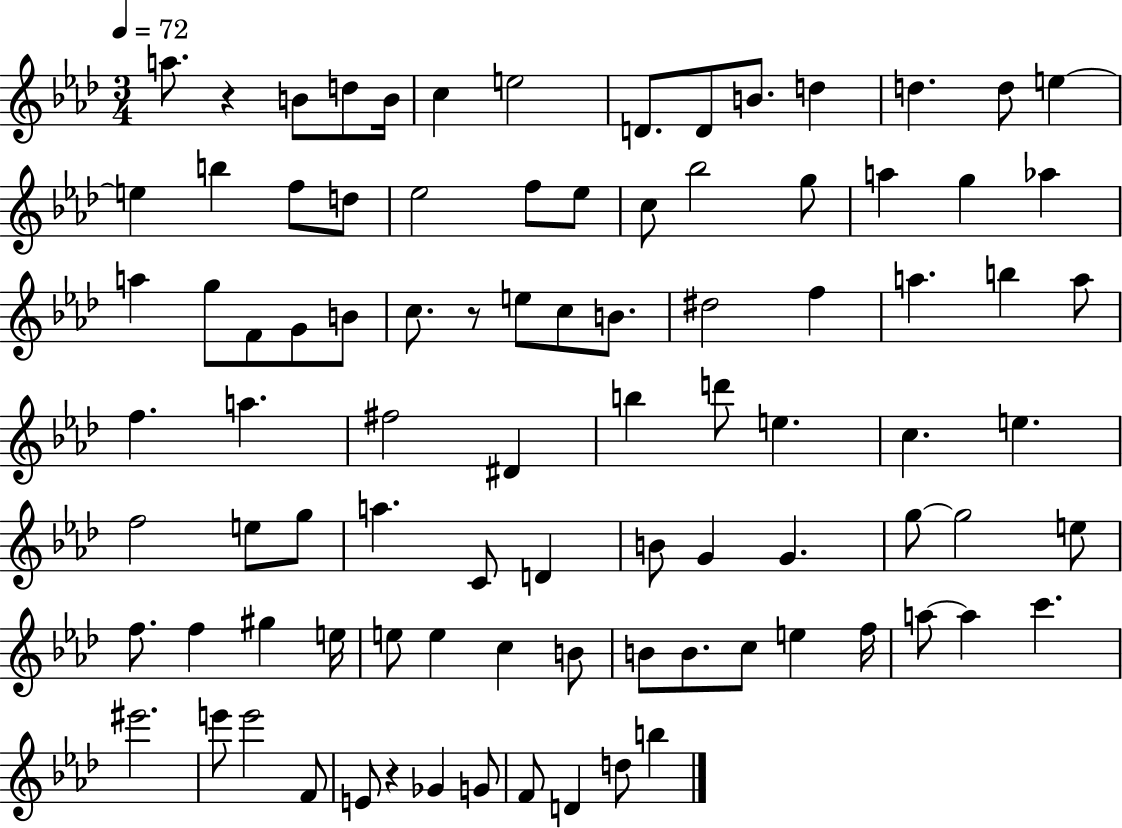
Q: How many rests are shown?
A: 3